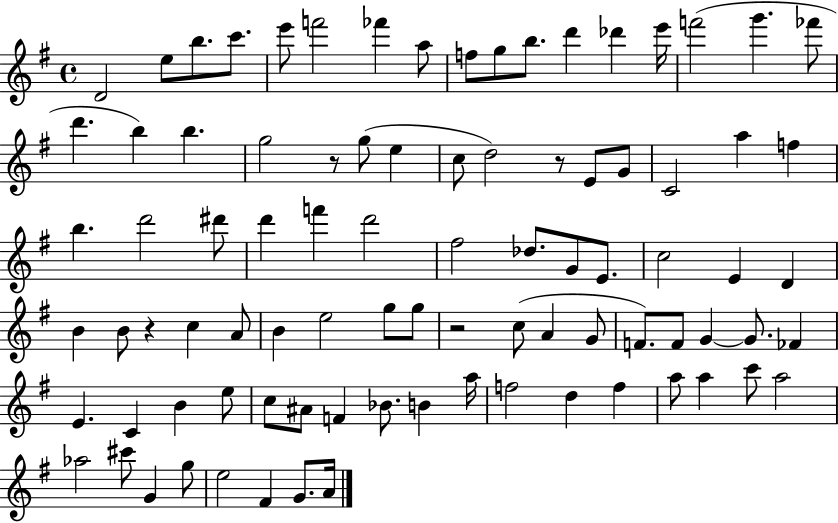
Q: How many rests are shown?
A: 4